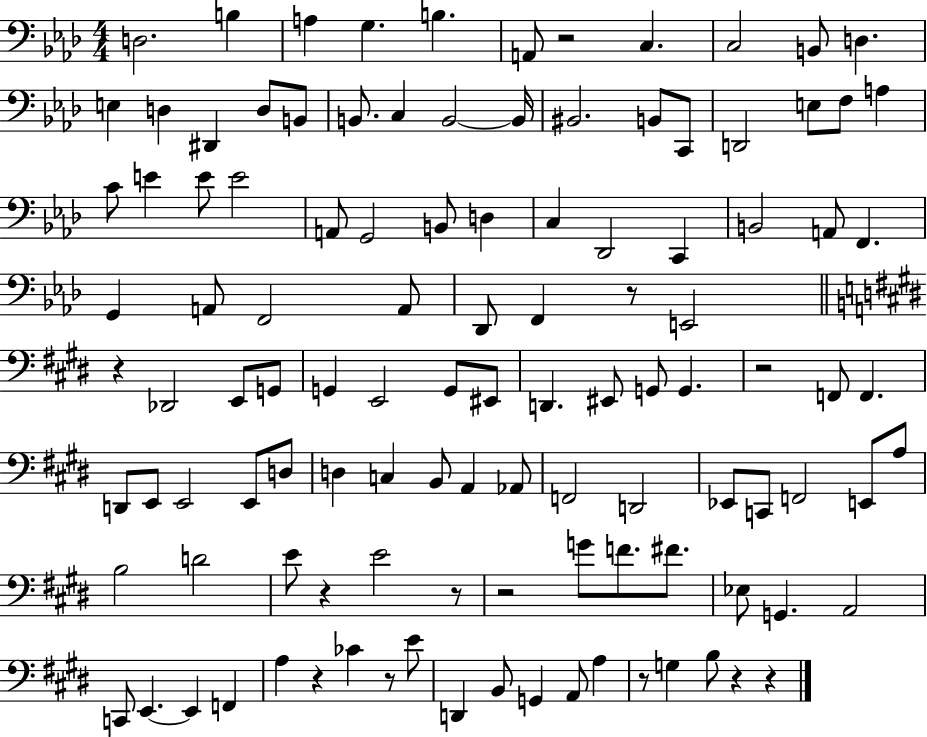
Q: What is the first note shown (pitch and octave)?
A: D3